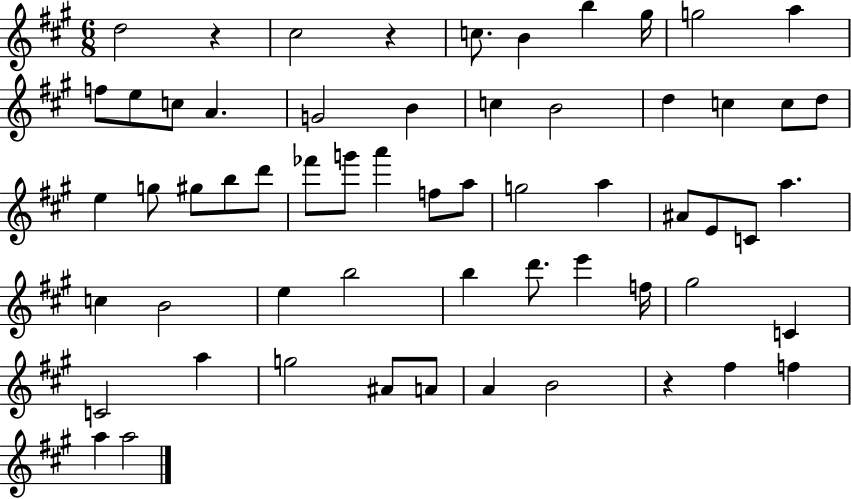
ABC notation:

X:1
T:
M:6/8
L:1/8
K:A
d4 z2 | c4 z2 | =c3/2 B2 b2 g/2 | =g4 a2 |
=f e =c A3 | =G4 B2 | =c2 B4 | d2 =c2 =c d |
e2 =g ^g b d' | _f' =g' a'2 =f a | =g4 a2 | ^A E =C =a3 |
=c2 B4 | e2 b4 | b2 d'3/2 e'2 =f/2 | g4 =C2 |
=C4 a2 | =g4 ^A =A | A2 B4 | z2 f2 =f2 |
a2 a4 |]